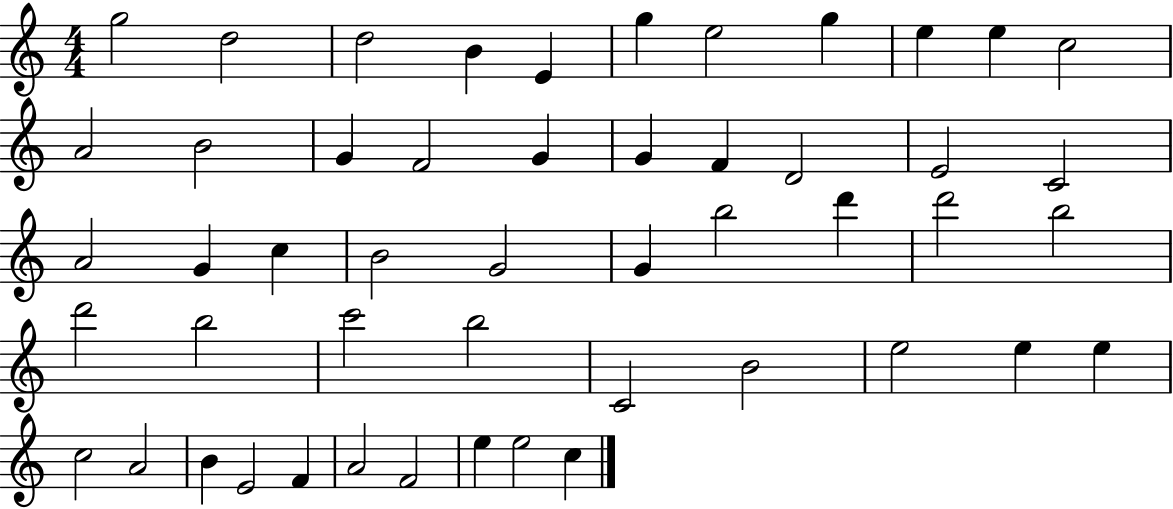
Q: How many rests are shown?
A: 0